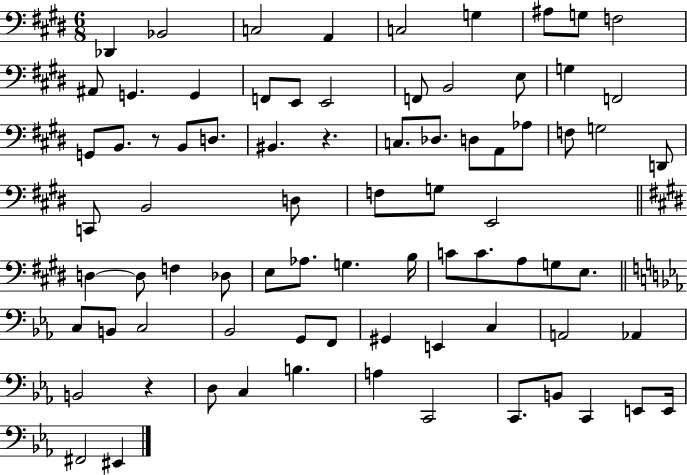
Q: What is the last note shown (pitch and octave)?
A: E#2